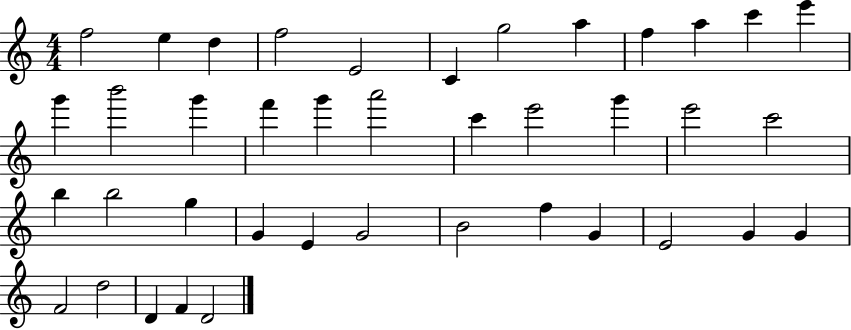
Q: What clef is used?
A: treble